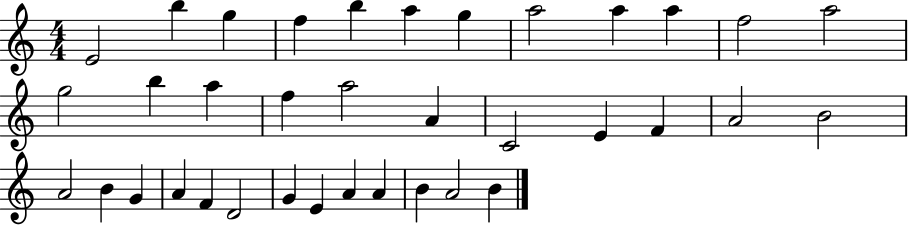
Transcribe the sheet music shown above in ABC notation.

X:1
T:
M:4/4
L:1/8
K:C
E4 b2 g2 | f2 b2 a2 g2 | a4 a2 a2 | f4 a4 |
g4 b2 a2 | f2 a4 A2 | C4 E2 F2 | A4 B4 |
A4 B2 G2 | A2 F2 D4 | G2 E2 A2 A2 | B2 A4 B2 |]